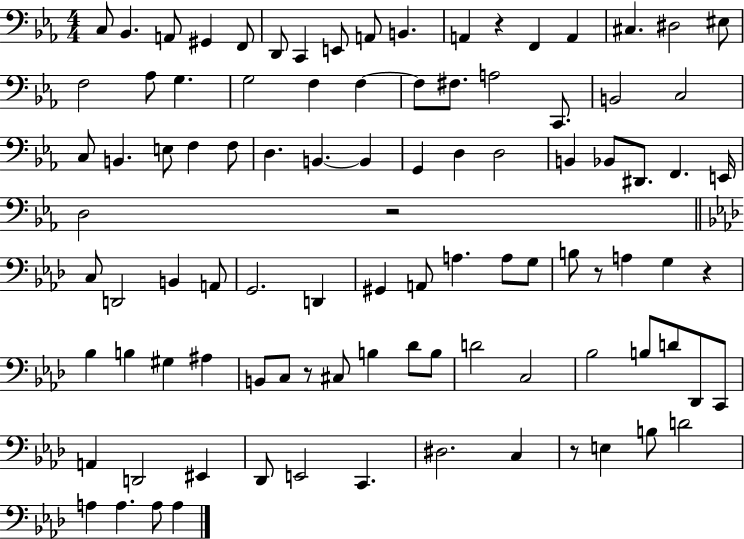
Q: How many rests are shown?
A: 6